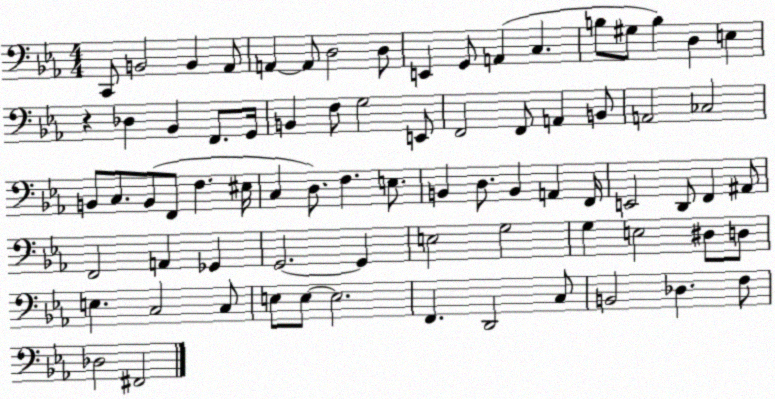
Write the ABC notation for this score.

X:1
T:
M:4/4
L:1/8
K:Eb clef=bass
C,, =B,,4 =B,,2 A,, | =A,,2- =A,, D,4 D, | =E,,2 G,, (=A,,2 C,3 | =B, ^G, =B,2) D,2 =E,2 |
z2 _D,2 B,,2 F,,3/2 G,,/2 | =B,,2 F, G,4 =E,, | F,,4 F,, =A,,2 =B,, | =A,,4 _C,4 |
=B,, C,3/2 (=B,, F,, F,3 ^E,/2 | C,2 D,3/2) F,3 =E,3/2 | =B,,2 D,3/2 =B,,2 =A,,2 F,,/2 | =E,,4 D,, F,,2 ^A,, |
F,,4 =A,,2 _G,,2 | G,,6- G,,2 | =E,4 G,4 | G,2 =E,4 ^D, =D, |
=E,3 C,4 C, | =E, =E,- =E,6 | F,,3 D,,4 C, | =B,,4 _D,3 F, |
_D,4 ^F,,4 |]